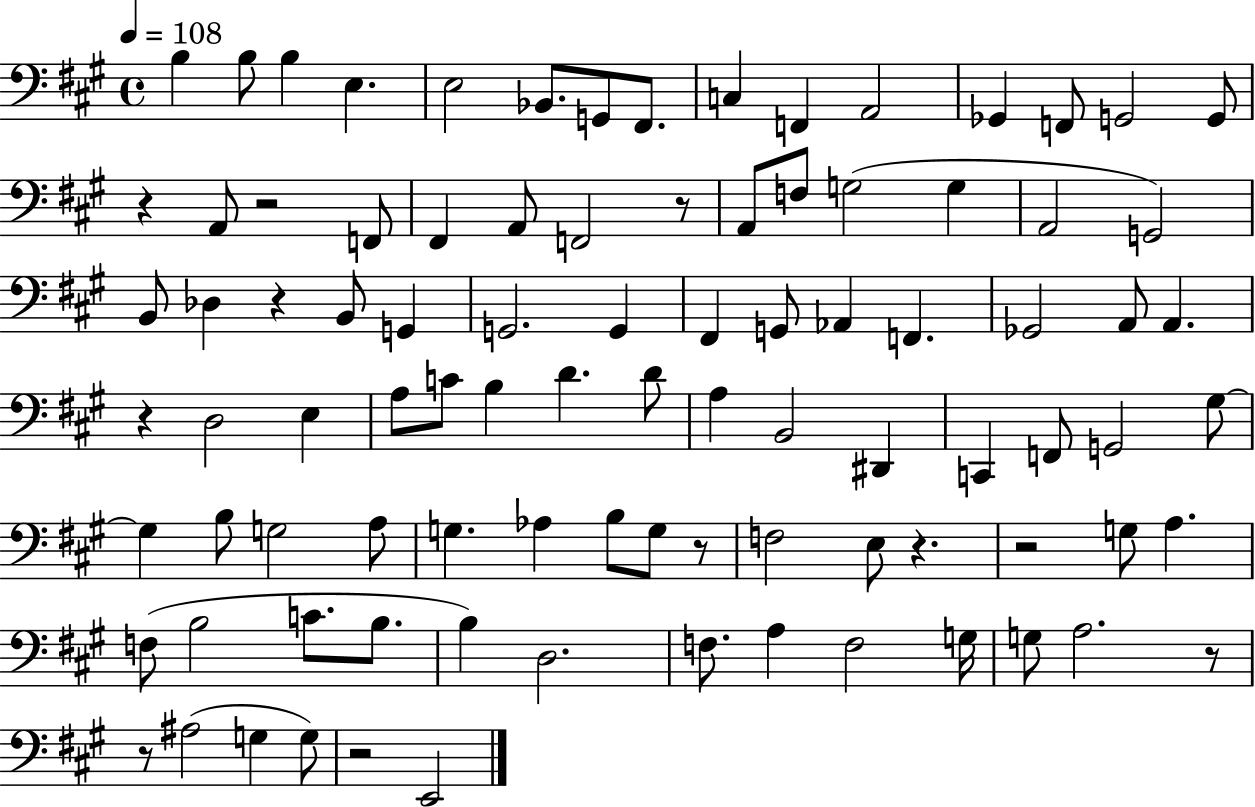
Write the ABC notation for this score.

X:1
T:
M:C
L:1/8
Q:1/4=108
K:A clef=bass
B,2 B, B,2 E,3 | E,4 _B,,3/2 =G,, F,,3/2 | =C,2 =F,,2 A,,4 | _G,,2 =F,, =G,,4 =G,, |
z2 A,, z4 =F,, | F,,2 A,, =F,,4 z | A,, =F, (=G,4 =G,2 | A,,4 =G,,4) |
B,, _D,2 z2 B,, =G,,2 | =G,,6 =G,,2 | F,,2 =G,, _A,,2 =F,,3 | _G,,4 A,, A,,3 |
z2 D,4 E,2 | A, =C B,2 D3 D | A,2 B,,4 ^D,,2 | =C,,2 =F,, =G,,4 ^G,- |
G,2 B, =G,4 A, | =G,3 _A,2 B, =G, z | =F,4 E, z3 | z4 =G, A,3 |
(=F, B,4 =C3/2 B,3/2 | B,2) D,6 | =F,3/2 A,2 =F,4 =G,/2 | =G, A,6 z |
z (^A,4 =G,2 =G,) | z4 E,,4 |]